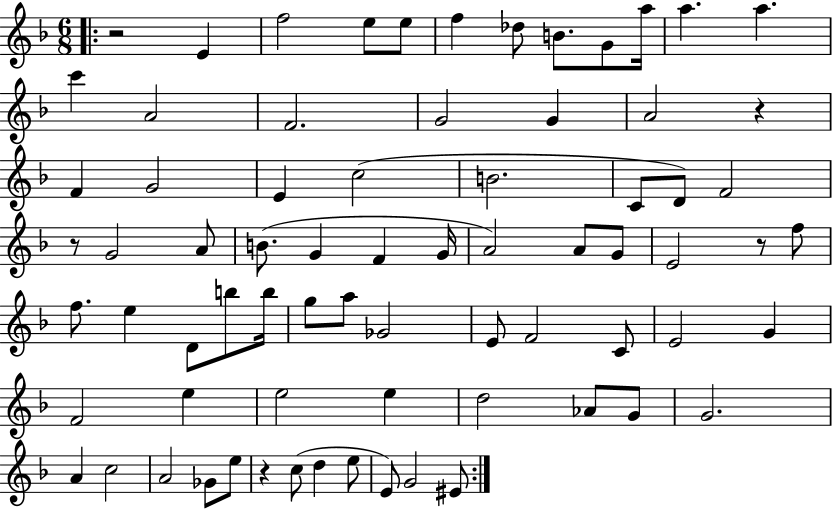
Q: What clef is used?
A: treble